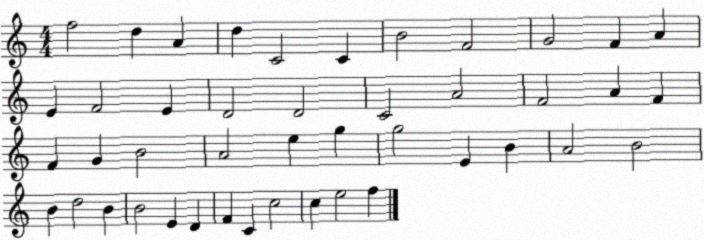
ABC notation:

X:1
T:
M:4/4
L:1/8
K:C
f4 d2 A2 | d2 C4 C2 | B4 F4 | G4 F2 A2 |
E2 F4 E2 | D4 D4 | C4 A4 | F4 A2 F2 |
F2 G2 B4 | A4 e2 g2 | g4 E2 B2 | A4 B4 |
B2 d4 B2 | B4 E2 D2 | F2 C2 c4 | c2 e4 f2 |]